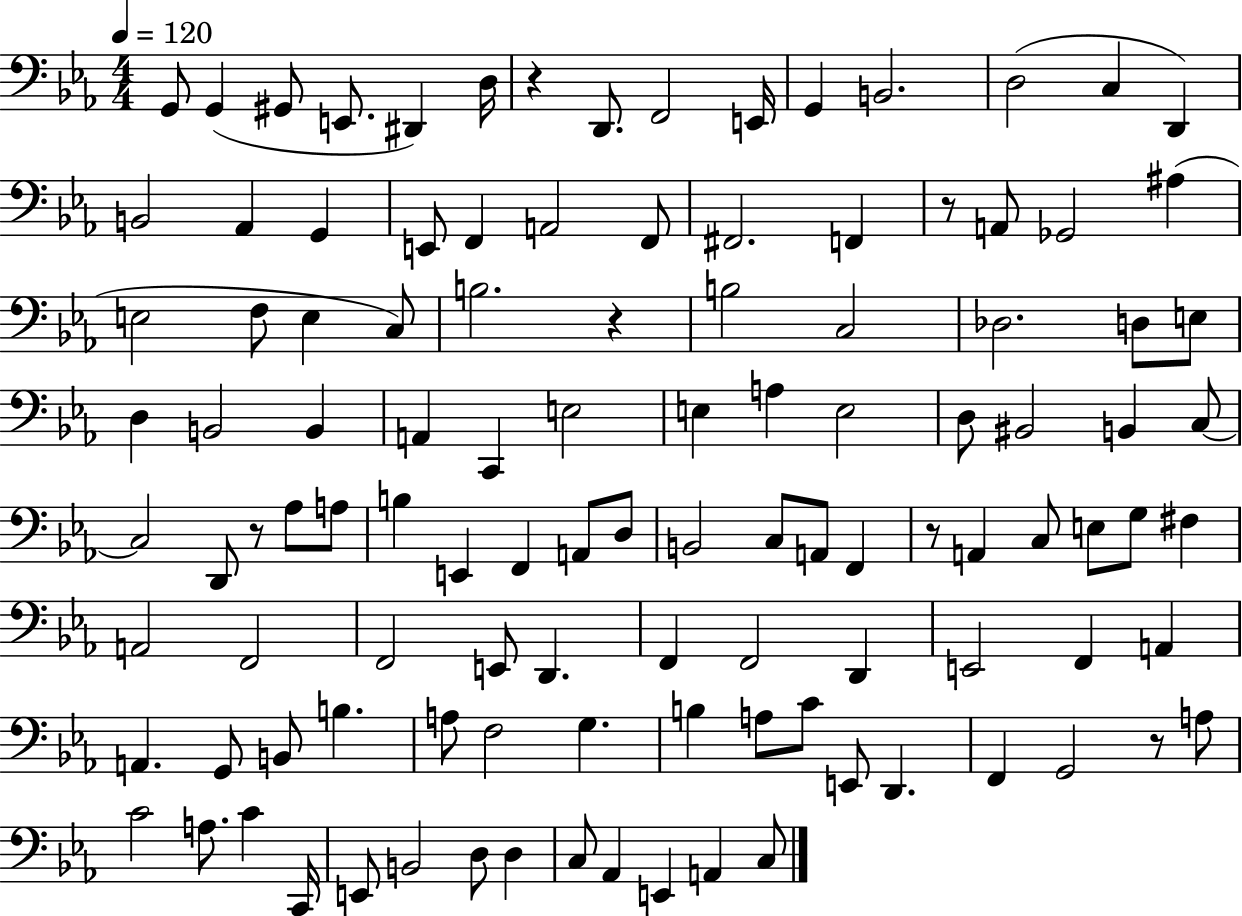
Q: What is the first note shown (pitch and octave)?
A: G2